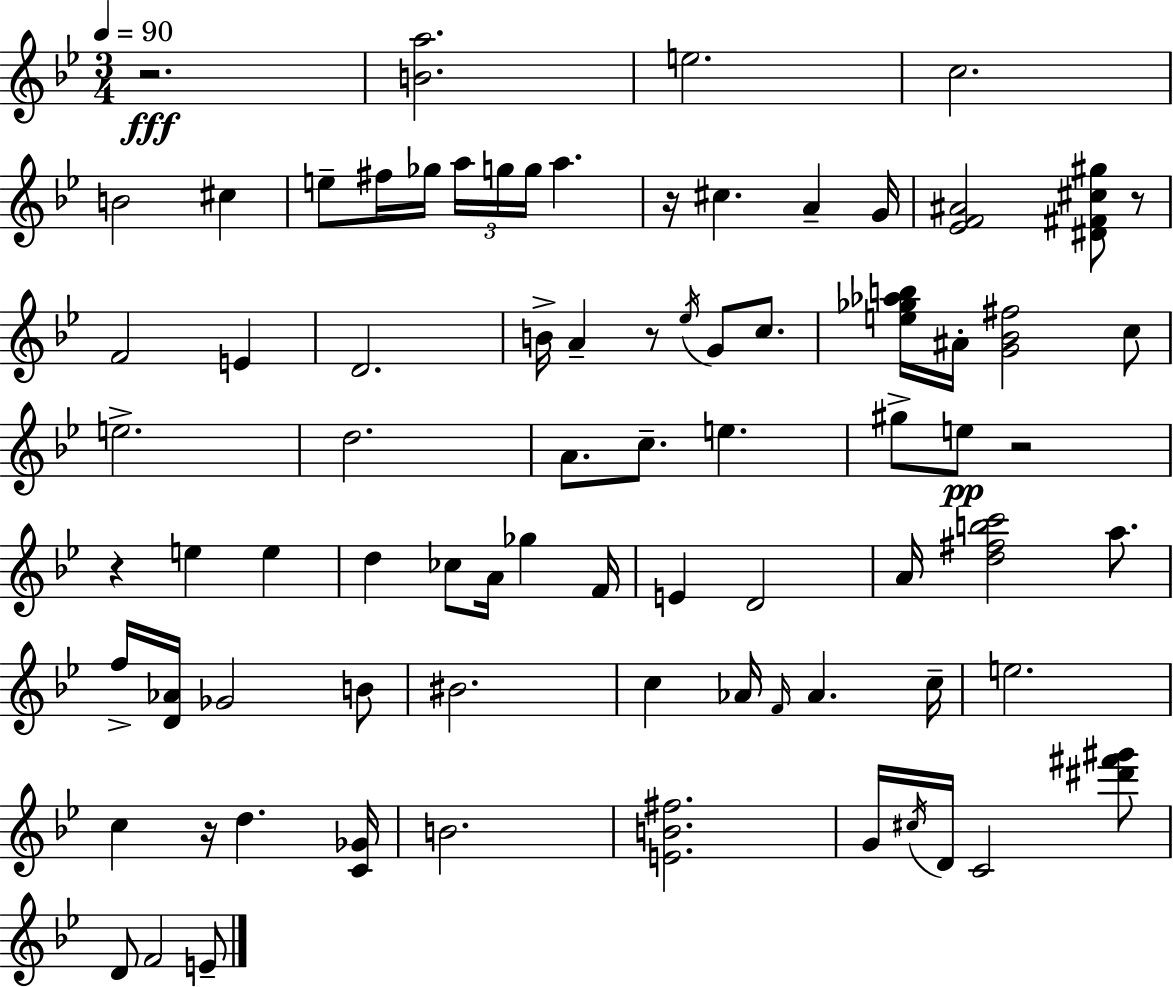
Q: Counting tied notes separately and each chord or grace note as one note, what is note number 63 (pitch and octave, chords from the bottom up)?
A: B4